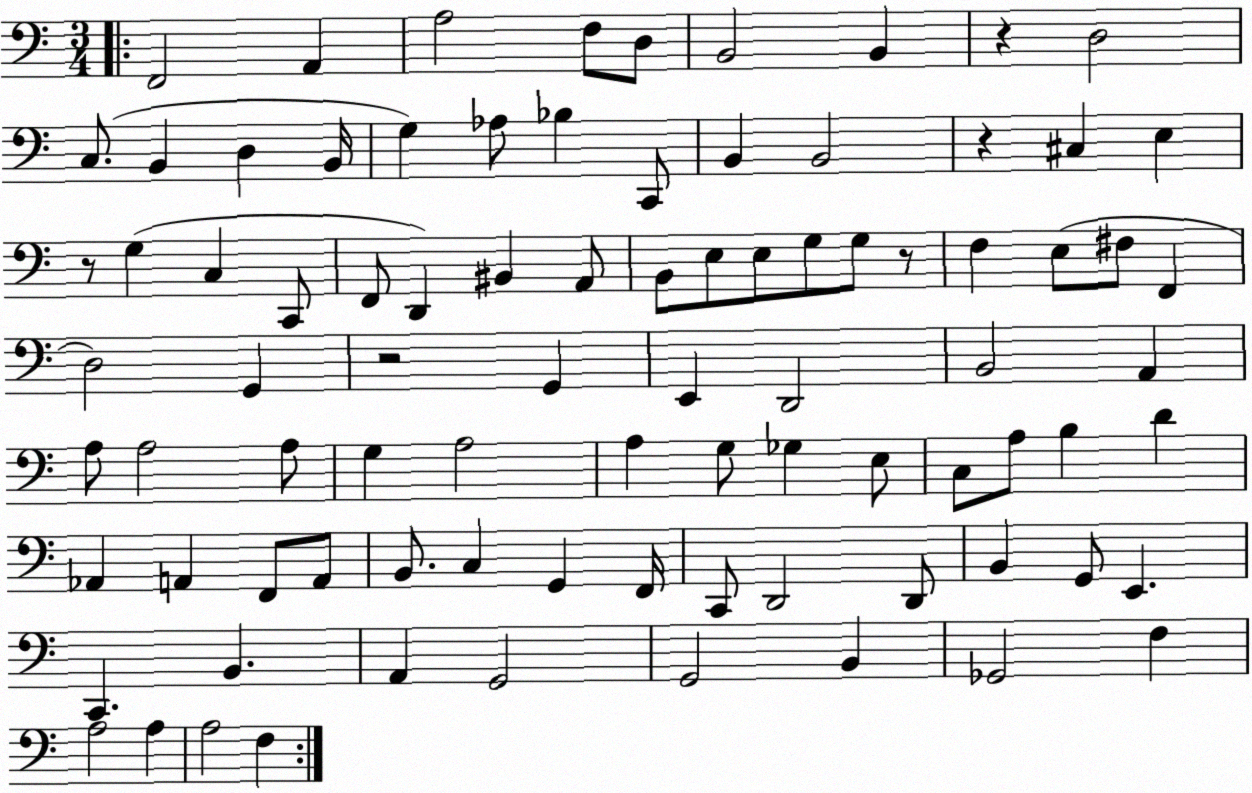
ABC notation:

X:1
T:
M:3/4
L:1/8
K:C clef=bass
|: F,,4 A,,2 | A,4 F, D, | B,,4 B,,2 | z2 D,4 |
(C,3/2 B,,2 D,2 B,,/2 | G,2) _A, _B,2 C,, | B,,2 B,,4 | z2 ^C,2 E,2 |
z (G,2 C,2 C,, | F,, D,,2) ^B,,2 A,, | B,, E, E, G, G, z | F,2 (E, ^F, =F,,2 |
D,4) G,,2 | z4 G,,2 | E,,2 D,,4 | B,,4 A,,2 |
A, A,4 A, | G,2 A,4 | A,2 G, _G,2 E, | C, A, B,2 D2 |
_A,,2 =A,,2 F,, =A,, | B,,3/2 C,2 G,,2 F,,/2 | C,, D,,4 D,, | B,,2 G,, E,,3 |
C,,3 B,,3 | A,,2 G,,4 | G,,4 B,,2 | _G,,4 F,2 |
A,4 A,2 | A,4 F,2 :|